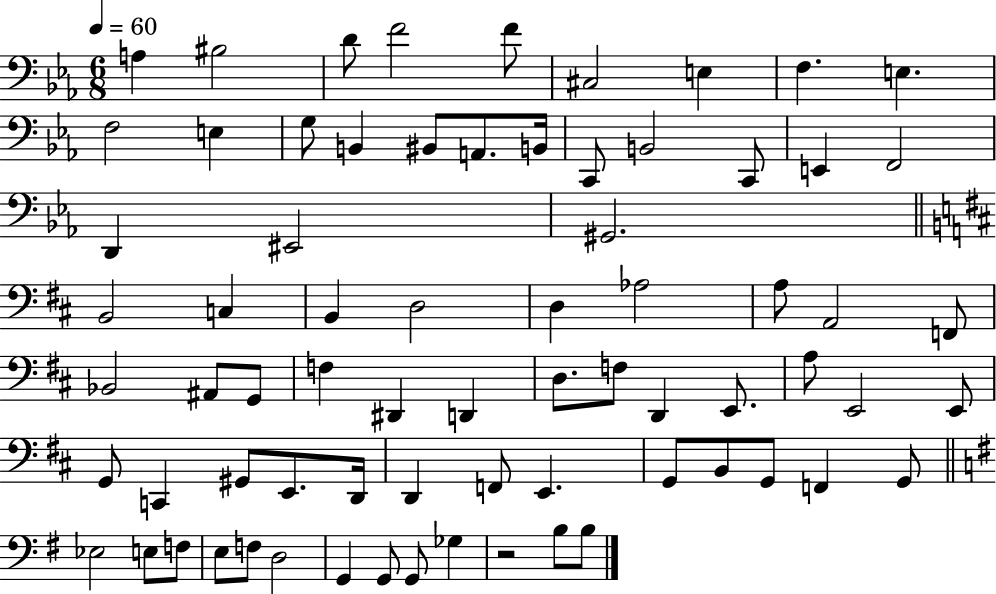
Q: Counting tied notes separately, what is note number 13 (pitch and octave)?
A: B2